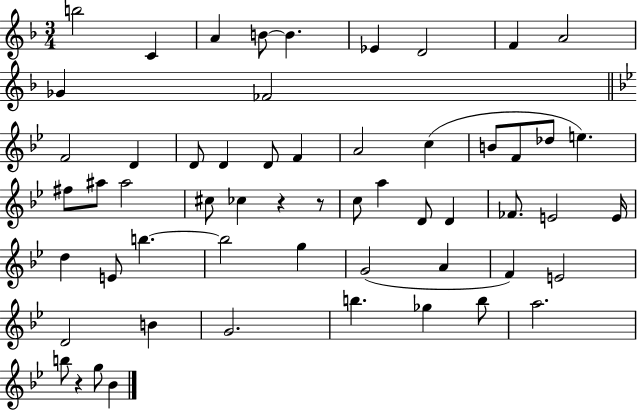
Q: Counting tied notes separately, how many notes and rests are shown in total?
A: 57